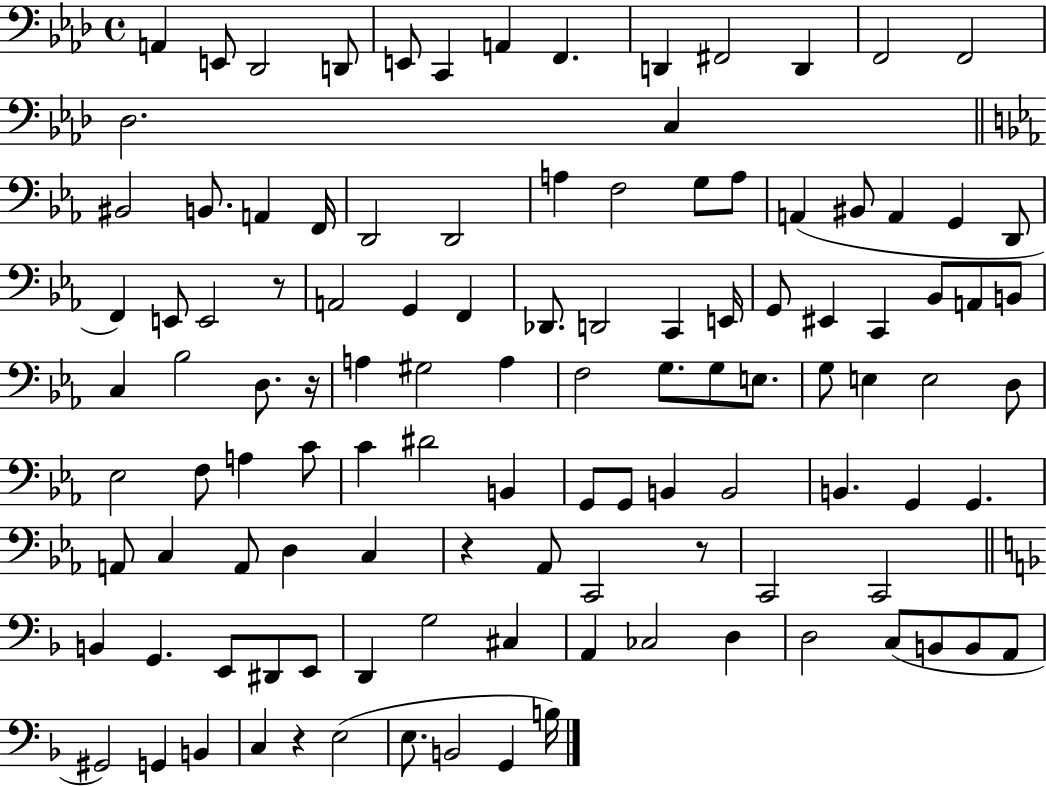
A2/q E2/e Db2/h D2/e E2/e C2/q A2/q F2/q. D2/q F#2/h D2/q F2/h F2/h Db3/h. C3/q B#2/h B2/e. A2/q F2/s D2/h D2/h A3/q F3/h G3/e A3/e A2/q B#2/e A2/q G2/q D2/e F2/q E2/e E2/h R/e A2/h G2/q F2/q Db2/e. D2/h C2/q E2/s G2/e E#2/q C2/q Bb2/e A2/e B2/e C3/q Bb3/h D3/e. R/s A3/q G#3/h A3/q F3/h G3/e. G3/e E3/e. G3/e E3/q E3/h D3/e Eb3/h F3/e A3/q C4/e C4/q D#4/h B2/q G2/e G2/e B2/q B2/h B2/q. G2/q G2/q. A2/e C3/q A2/e D3/q C3/q R/q Ab2/e C2/h R/e C2/h C2/h B2/q G2/q. E2/e D#2/e E2/e D2/q G3/h C#3/q A2/q Cb3/h D3/q D3/h C3/e B2/e B2/e A2/e G#2/h G2/q B2/q C3/q R/q E3/h E3/e. B2/h G2/q B3/s